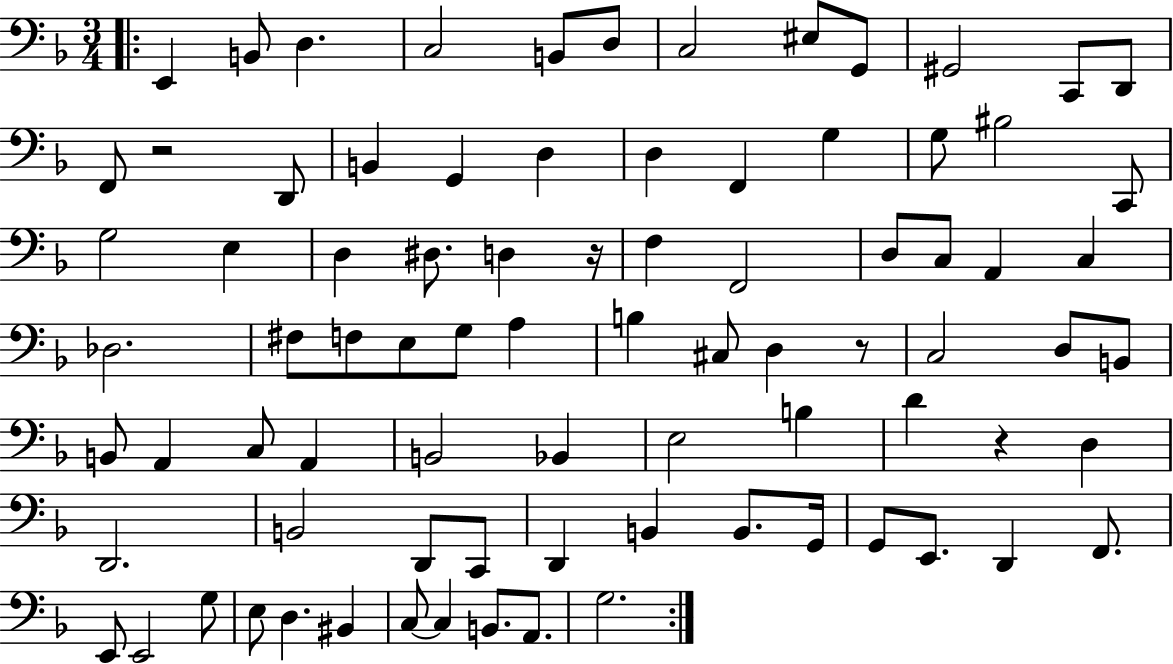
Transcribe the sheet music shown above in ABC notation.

X:1
T:
M:3/4
L:1/8
K:F clef=bass
|: E,,2 =B,, D,3 | C,4 =B,, D, | C,4 ^E, G,, | ^G,,4 C,, D,, |
F,, z4 D,, | =B,,2 G,,2 D,2 | D,2 F,,2 G,2 | G, ^B,4 C,, |
G,4 E,2 | D,2 ^D,3/2 =D,2 z/2 | F,2 F,,4 | D, C, A,,2 C,2 |
_D,6 | ^F, =F, E, G, A,2 | =B,2 ^C, D,2 z | C,4 D, =B,, |
=B,, A,,2 C, A,,2 | =B,,4 _B,,2 | E,4 =B,2 | D2 z2 D,2 |
D,,6 | =B,,4 D,, C,, | D,,2 =B,,2 =B,,3/2 G,,/2 | G,, E,,3/2 D,,2 F,,3/2 |
E,, E,,4 G, | E, D,3 ^B,,2 | C,- C,2 =B,,3/2 A,,3/2 | G,6 :|